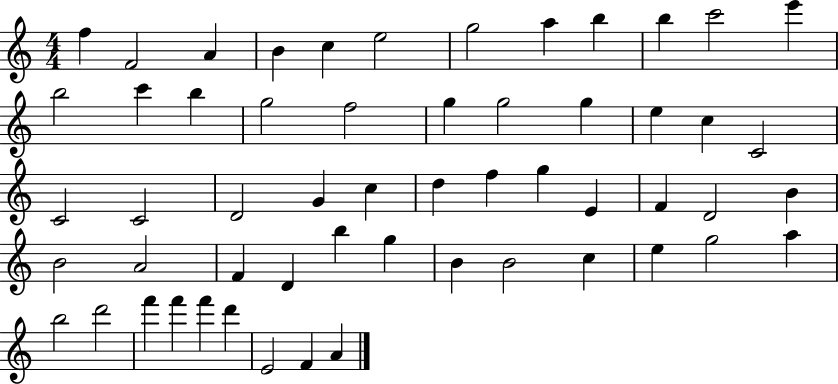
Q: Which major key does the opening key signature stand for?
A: C major